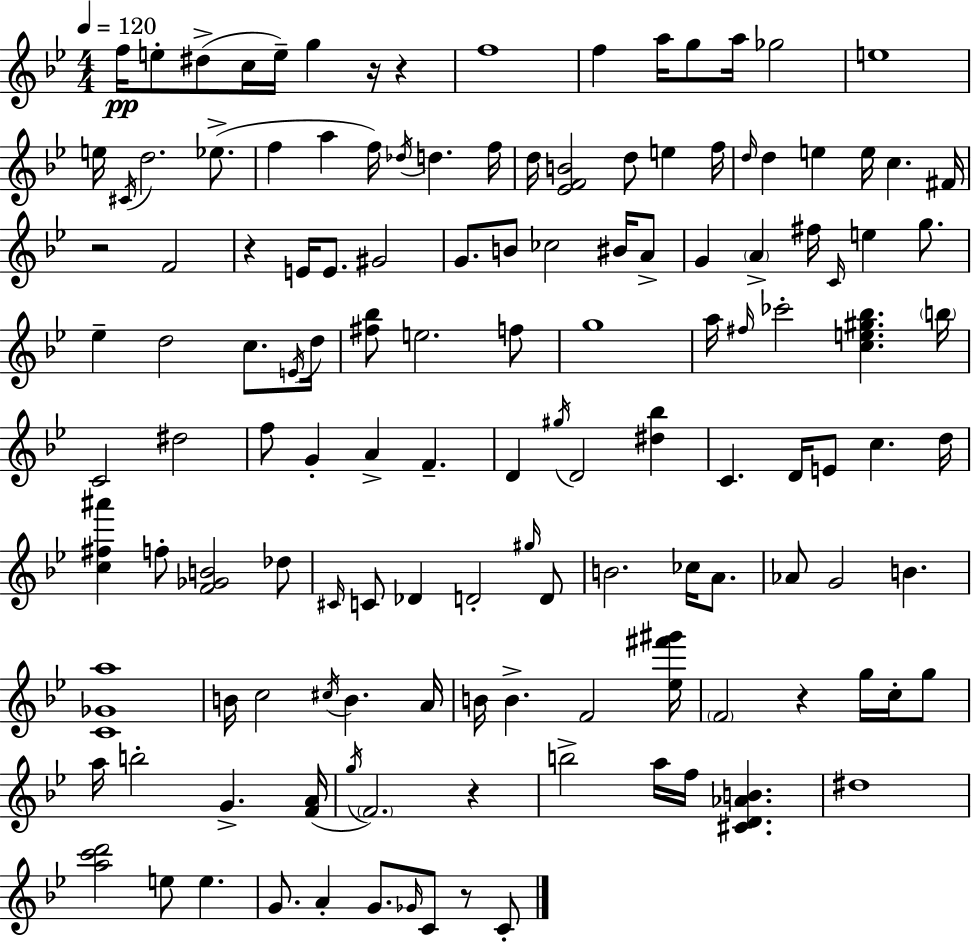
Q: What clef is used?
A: treble